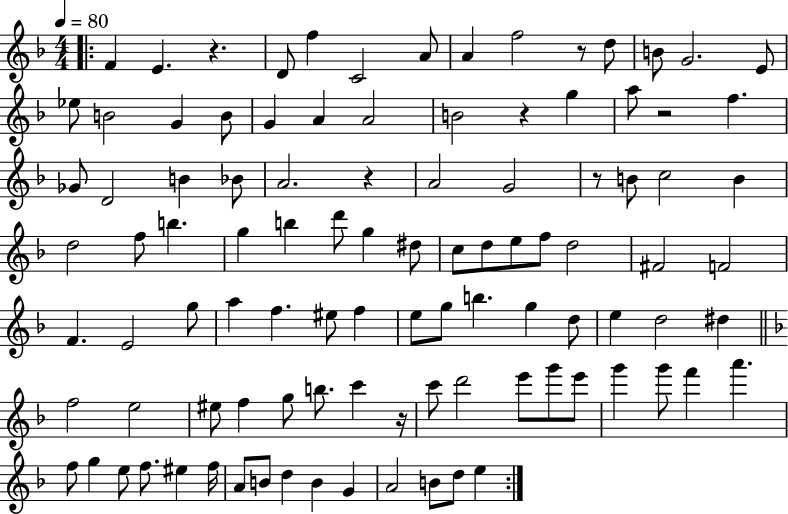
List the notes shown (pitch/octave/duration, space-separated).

F4/q E4/q. R/q. D4/e F5/q C4/h A4/e A4/q F5/h R/e D5/e B4/e G4/h. E4/e Eb5/e B4/h G4/q B4/e G4/q A4/q A4/h B4/h R/q G5/q A5/e R/h F5/q. Gb4/e D4/h B4/q Bb4/e A4/h. R/q A4/h G4/h R/e B4/e C5/h B4/q D5/h F5/e B5/q. G5/q B5/q D6/e G5/q D#5/e C5/e D5/e E5/e F5/e D5/h F#4/h F4/h F4/q. E4/h G5/e A5/q F5/q. E#5/e F5/q E5/e G5/e B5/q. G5/q D5/e E5/q D5/h D#5/q F5/h E5/h E#5/e F5/q G5/e B5/e. C6/q R/s C6/e D6/h E6/e G6/e E6/e G6/q G6/e F6/q A6/q. F5/e G5/q E5/e F5/e. E#5/q F5/s A4/e B4/e D5/q B4/q G4/q A4/h B4/e D5/e E5/q